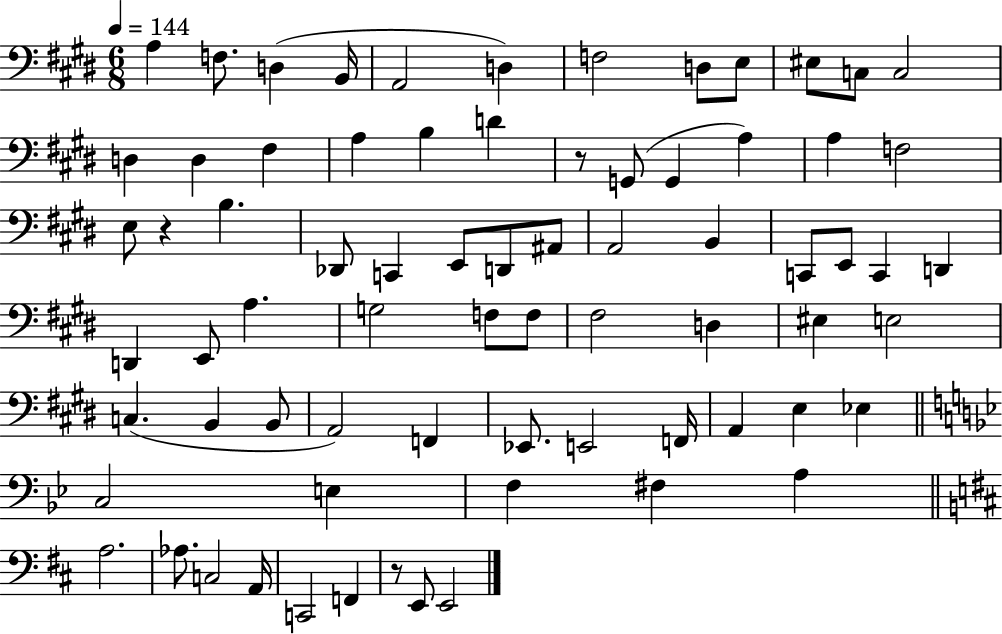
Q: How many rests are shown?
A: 3